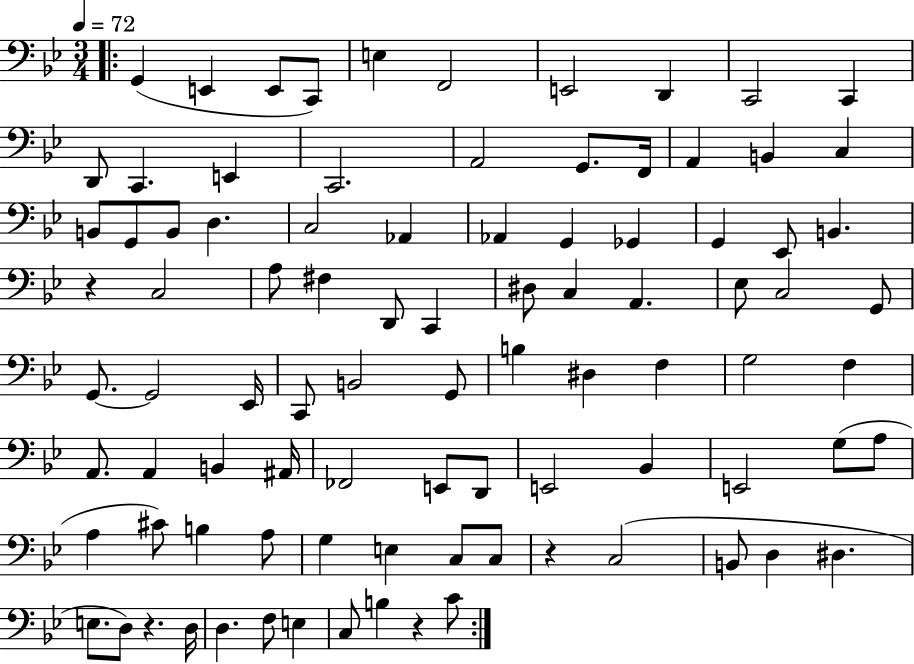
G2/q E2/q E2/e C2/e E3/q F2/h E2/h D2/q C2/h C2/q D2/e C2/q. E2/q C2/h. A2/h G2/e. F2/s A2/q B2/q C3/q B2/e G2/e B2/e D3/q. C3/h Ab2/q Ab2/q G2/q Gb2/q G2/q Eb2/e B2/q. R/q C3/h A3/e F#3/q D2/e C2/q D#3/e C3/q A2/q. Eb3/e C3/h G2/e G2/e. G2/h Eb2/s C2/e B2/h G2/e B3/q D#3/q F3/q G3/h F3/q A2/e. A2/q B2/q A#2/s Fb2/h E2/e D2/e E2/h Bb2/q E2/h G3/e A3/e A3/q C#4/e B3/q A3/e G3/q E3/q C3/e C3/e R/q C3/h B2/e D3/q D#3/q. E3/e. D3/e R/q. D3/s D3/q. F3/e E3/q C3/e B3/q R/q C4/e